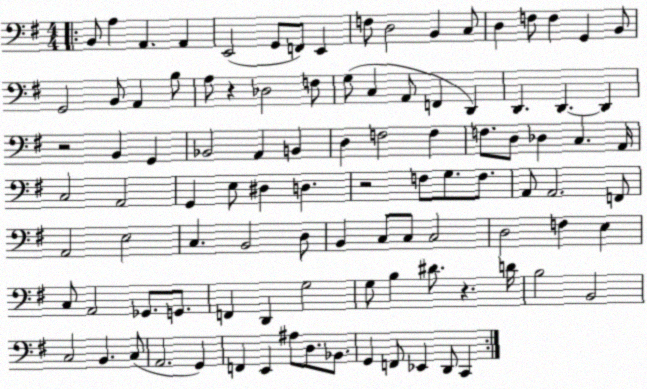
X:1
T:
M:4/4
L:1/8
K:G clef=bass
|: B,, A,2 A,,3 A,,2 | (E,,4 G,, =F,,) E,,2 | =F, D,4 B,,2 C, | D,2 =F, =F,2 G,,2 B,, |
G,,4 B,, A,,2 B, | A, z2 _D,4 =F, | (G, C,2 A,, =F,,2 D,,2) | D,,3 D,,3- D,,2 |
z4 B,,2 G,,2 | _B,,4 A,,2 =B,,2 | D,2 =F,4 =F,2 | =F,3/2 D, _D,2 C,3 A,,/2 |
C,4 A,,4 | G,,2 E, ^D,2 =D,3 | z4 =F, G,3/2 =F,3/2 | A,, A,,6 =F,, |
A,,4 E,4 | C,3 B,,4 D, | B,,2 C, C, C,4 | D,4 =F,2 E,2 |
C, A,,4 _G,,3/2 =G,,3/2 | =F,,2 D,,2 G,4 | G, B,2 ^D3/2 z3 =D/2 | B,4 B,,4 |
C,4 B,,3 (C, | A,,6 G,,2) | =F,,2 E,,2 ^A, D,3/2 _B,,3/2 | G,,2 =F,, _E,,2 D,, C,,2 :|